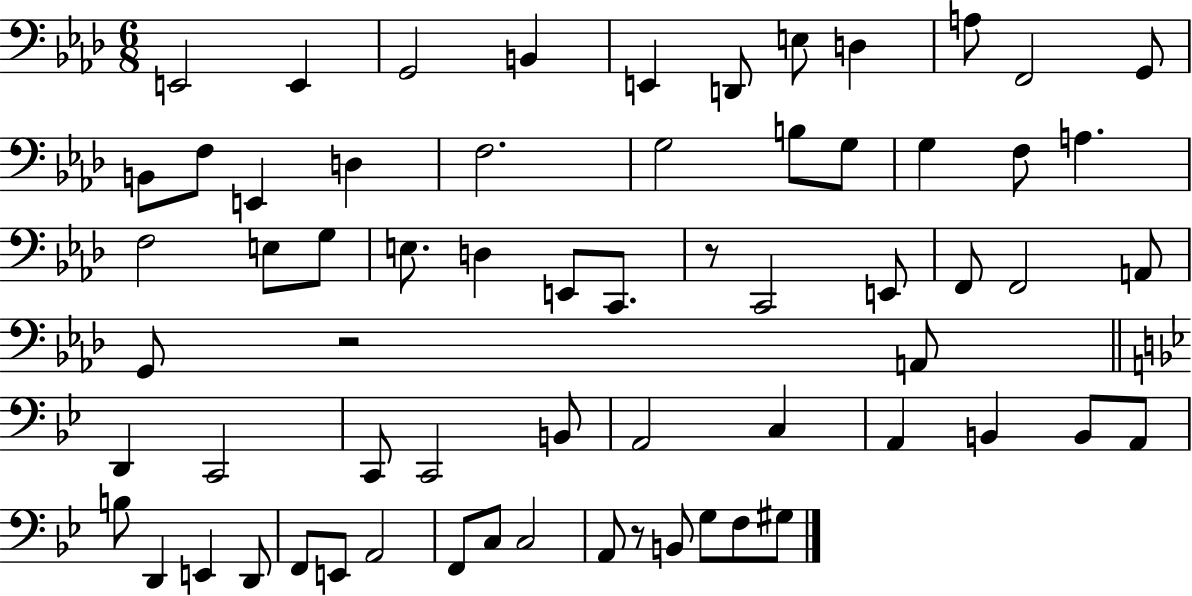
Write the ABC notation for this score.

X:1
T:
M:6/8
L:1/8
K:Ab clef=bass
=E,,4 =E,,2 | G,,4 =B,,2 | =E,,2 =D,, =E, =D,2 | =A, F,,4 G,, |
=B,, F, =E,,2 =D,2 | F,6 | G,4 =B, G, | G,2 F, =A,3 |
F,4 =E, G, | =E,3/2 =D,2 =E,, C,,3/2 | z C,,4 =E,, | F,, F,,4 =A,, |
G,, z4 =A,, ||
K:Bb clef=bass
D,,2 C,,4 | C,, C,,4 =B,, | A,,4 C,2 | A,,2 =B,,2 =B,, A,, |
=B, D,,2 =E,,2 D,, | F,, =E,, A,,4 | F,, C, C,4 | A,, z =B,, G, F, ^G, |]